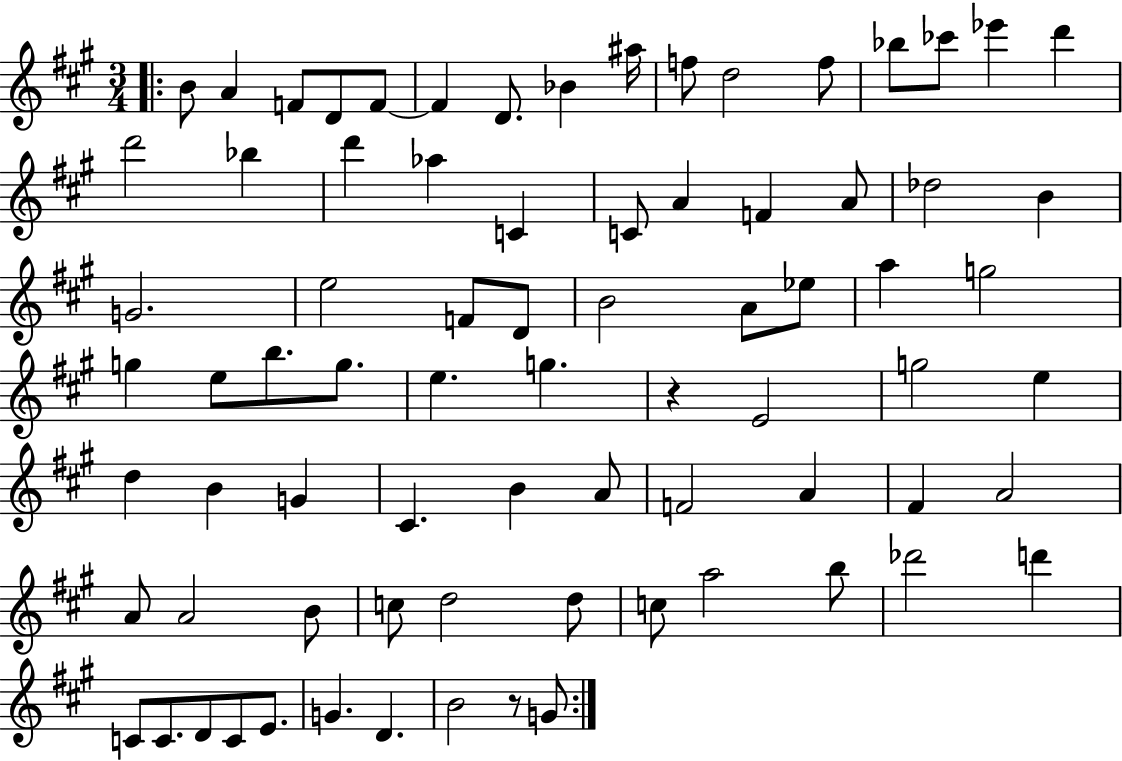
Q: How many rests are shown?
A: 2